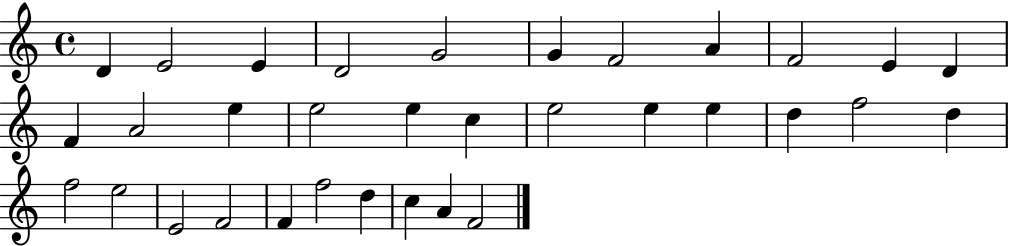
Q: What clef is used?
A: treble